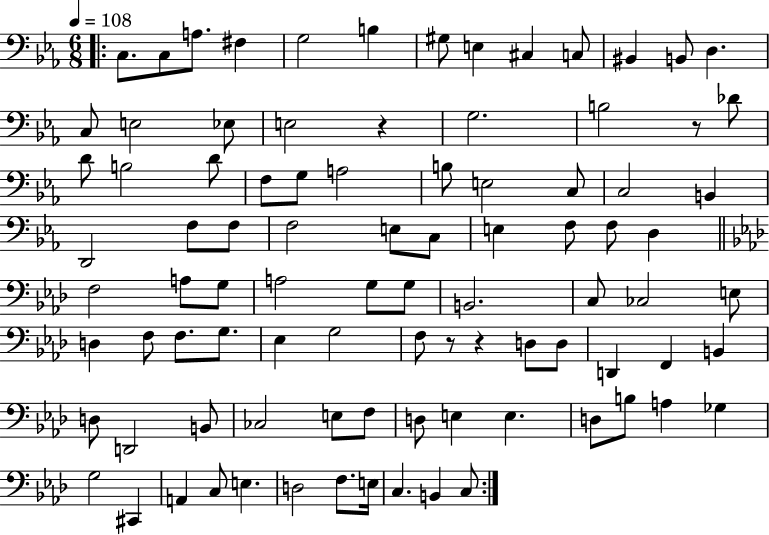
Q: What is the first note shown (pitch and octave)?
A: C3